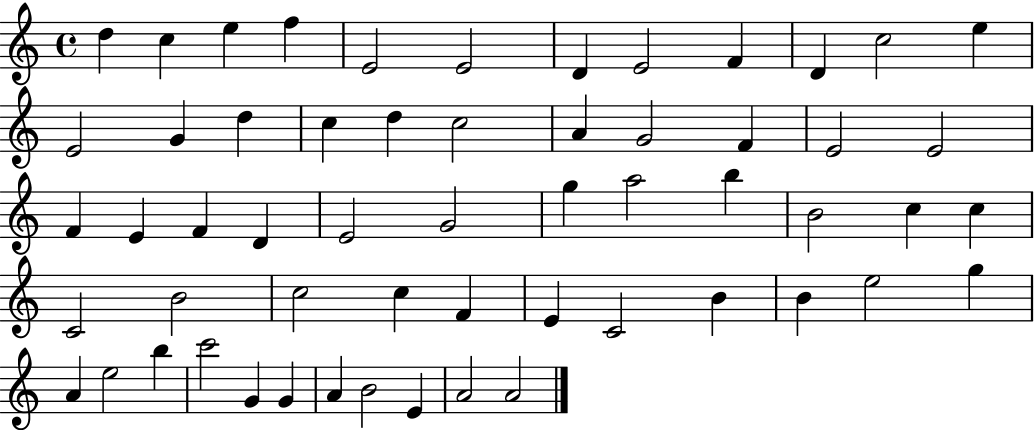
{
  \clef treble
  \time 4/4
  \defaultTimeSignature
  \key c \major
  d''4 c''4 e''4 f''4 | e'2 e'2 | d'4 e'2 f'4 | d'4 c''2 e''4 | \break e'2 g'4 d''4 | c''4 d''4 c''2 | a'4 g'2 f'4 | e'2 e'2 | \break f'4 e'4 f'4 d'4 | e'2 g'2 | g''4 a''2 b''4 | b'2 c''4 c''4 | \break c'2 b'2 | c''2 c''4 f'4 | e'4 c'2 b'4 | b'4 e''2 g''4 | \break a'4 e''2 b''4 | c'''2 g'4 g'4 | a'4 b'2 e'4 | a'2 a'2 | \break \bar "|."
}